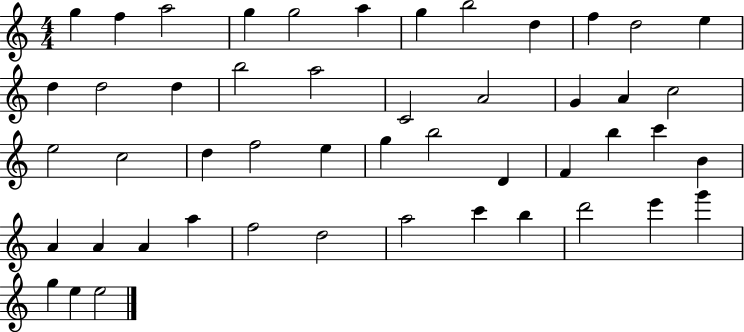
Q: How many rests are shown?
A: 0